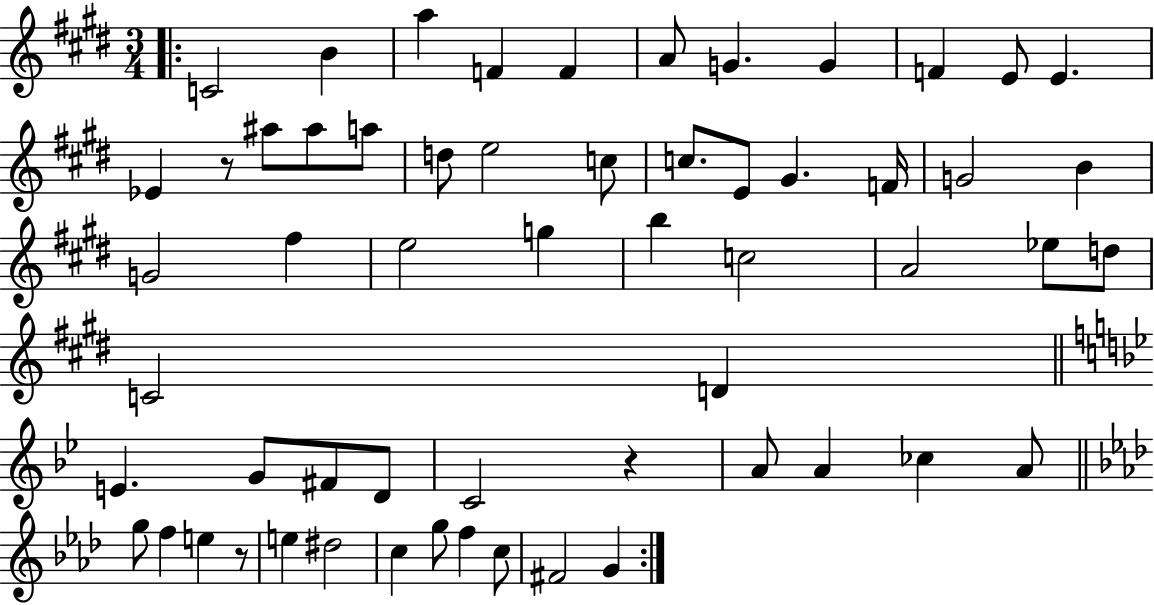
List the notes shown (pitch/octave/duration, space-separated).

C4/h B4/q A5/q F4/q F4/q A4/e G4/q. G4/q F4/q E4/e E4/q. Eb4/q R/e A#5/e A#5/e A5/e D5/e E5/h C5/e C5/e. E4/e G#4/q. F4/s G4/h B4/q G4/h F#5/q E5/h G5/q B5/q C5/h A4/h Eb5/e D5/e C4/h D4/q E4/q. G4/e F#4/e D4/e C4/h R/q A4/e A4/q Cb5/q A4/e G5/e F5/q E5/q R/e E5/q D#5/h C5/q G5/e F5/q C5/e F#4/h G4/q